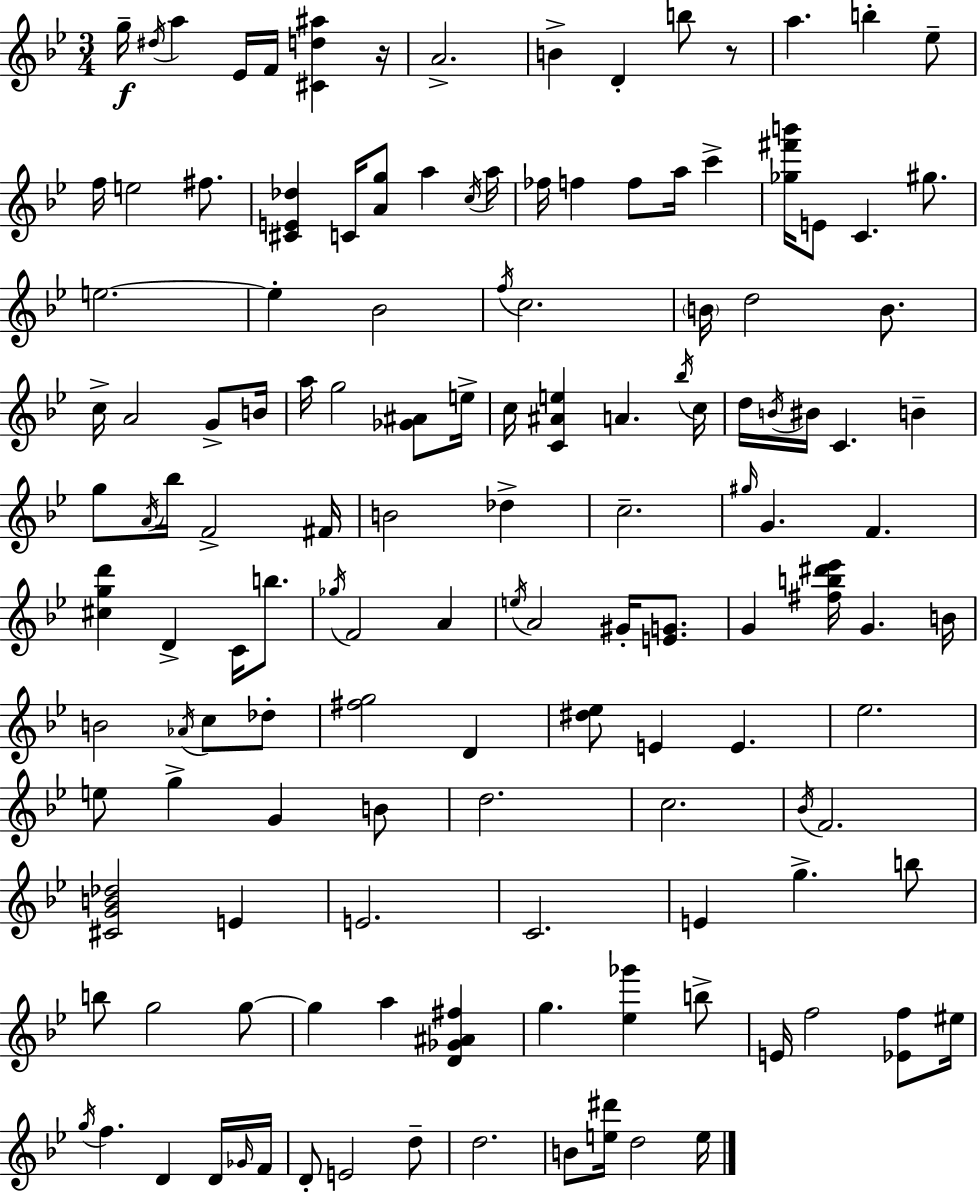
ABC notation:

X:1
T:
M:3/4
L:1/8
K:Bb
!f!!tenuto!g/2 {/^d/2} a2 E/2 F/2 [^C=d^a]2 z/2 | !accent!A6 | !accent!=B2 .D2 =b z | a3 .=b2 !tenuto!e |
f/2 =e4 ^f3/2 | [^C=E_d]2 =C/2 [Ag] a2 {/=c/2} a/2 | _f/2 =f2 =f a/2 !accent!c'2 | [_g^f'=b']/2 =E C3 ^g3/2 |
=e6- | .=e2 B4 | {/f/2} c6 | =B/2 d4 =B3/2 |
!accent!c/2 A4 !accent!G =B/2 | a/2 g4 [_G^A] !accent!=e/2 | c/2 [C^A=e]2 =A3 {/b/2} c/2 | d/2 {/=B/2} ^B/2 C3 !tenuto!=B2 |
g {/A/2} b/2 !accent!F4 ^F/2 | =B4 !accent!_d2 | !tenuto!c6 | {^g/2} =G3 F3 |
[^cgd']2 !accent!D2 =C/2 =b3/2 | {/_g/2} F4 A2 | {/=e/2} A4 .^G/2 [=E=G]3/2 | G2 [^f=b^d'e']/2 G3 =B/2 |
=B4 {/_A/2} c ._d | [^fg]4 D2 | [^de] =E2 =E3 | e6 |
=e !accent!g2 G2 =B | d6 | c6 | {/B/2} F6 |
[^CG=B_d]4 =E2 | =E6 | C6 | =E2 !accent!g3 =b |
=b g4 g- | g2 a2 [D_G^A^f]2 | g3 [e_g']2 !accent!=b | =E/2 f4 [_Ef] ^e/2 |
{/g/2} f3 D2 D/2 {_G/2} F/2 | .D =E4 !tenuto!d | d6 | =B [=e^d']/2 =d4 =e/2 |]